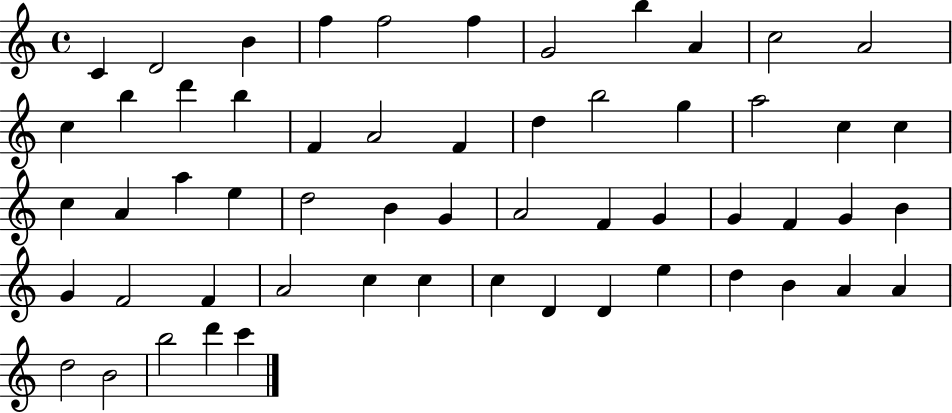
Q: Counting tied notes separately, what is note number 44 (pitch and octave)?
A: C5